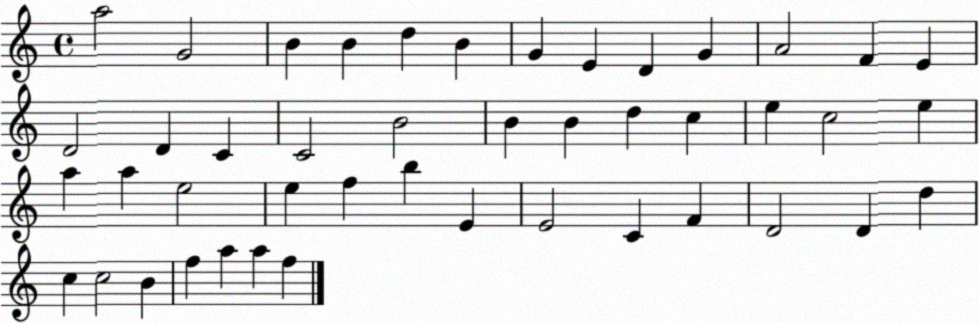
X:1
T:
M:C
L:1/8
K:C
a4 G4 | B2 B2 d2 B2 | G2 E2 D2 G2 | A4 F2 E2 |
D4 D2 C2 | C4 B4 | B2 B2 d2 c2 | e2 c4 e2 |
a2 a2 e4 | e2 f2 b2 E2 | E4 C2 F2 | D4 D2 d2 |
c2 c4 B2 | f2 a2 a2 f2 |]